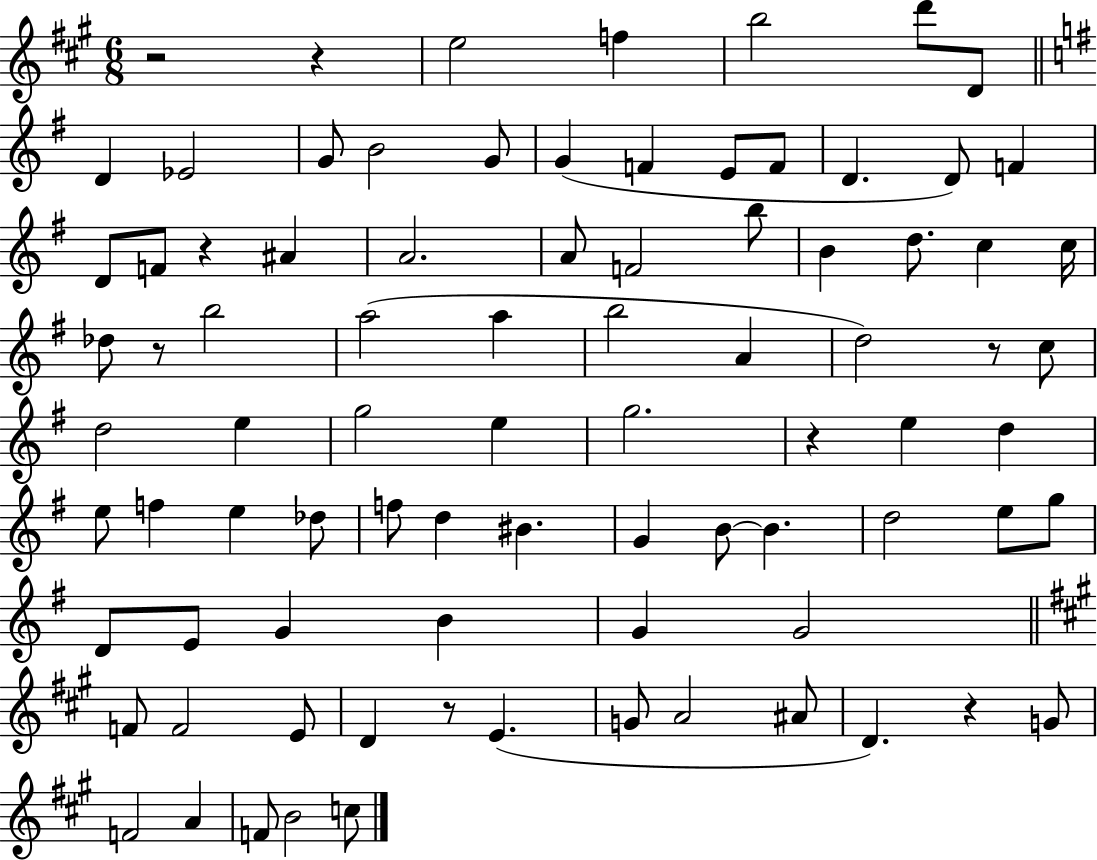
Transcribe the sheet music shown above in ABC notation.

X:1
T:
M:6/8
L:1/8
K:A
z4 z2 | e4 =f2 | b4 d' D ||
K:Em
D2 _E4 | G B4 G | (G2 =F2 E =F | D3 D) =F2 |
D =F z2 ^A2 | A6 | A =F4 b | B2 d3/2 c2 c/2 |
_d z b4 | (a4 a2 | b4 A2 | d4) z c |
d4 e2 | g4 e2 | g6 | z2 e2 d2 |
e =f2 e2 _d | =f d2 ^B3 | G2 B- B3 | d4 e g |
D E G2 B2 | G2 G4 ||
K:A
=F =F4 E | D2 z (E3 | =G A4 ^A | D3) z2 =G |
=F4 A2 | =F B4 =c |]